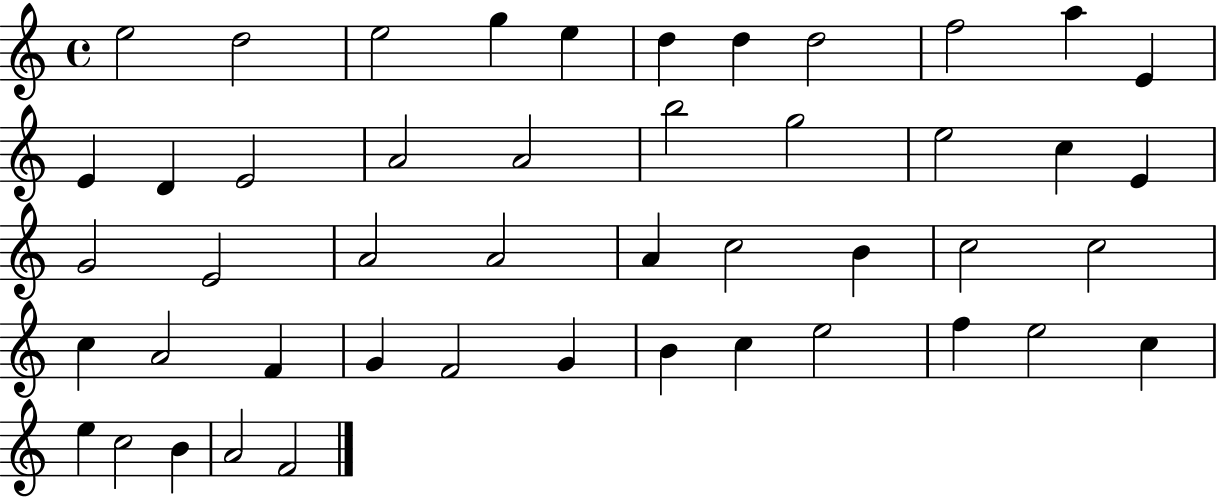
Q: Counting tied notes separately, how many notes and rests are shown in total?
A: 47